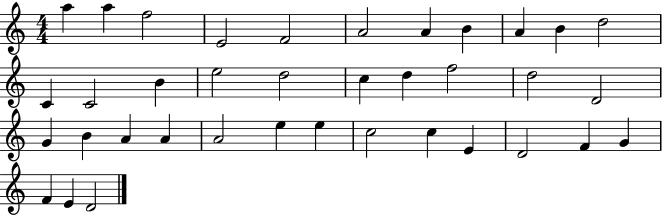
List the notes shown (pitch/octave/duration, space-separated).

A5/q A5/q F5/h E4/h F4/h A4/h A4/q B4/q A4/q B4/q D5/h C4/q C4/h B4/q E5/h D5/h C5/q D5/q F5/h D5/h D4/h G4/q B4/q A4/q A4/q A4/h E5/q E5/q C5/h C5/q E4/q D4/h F4/q G4/q F4/q E4/q D4/h